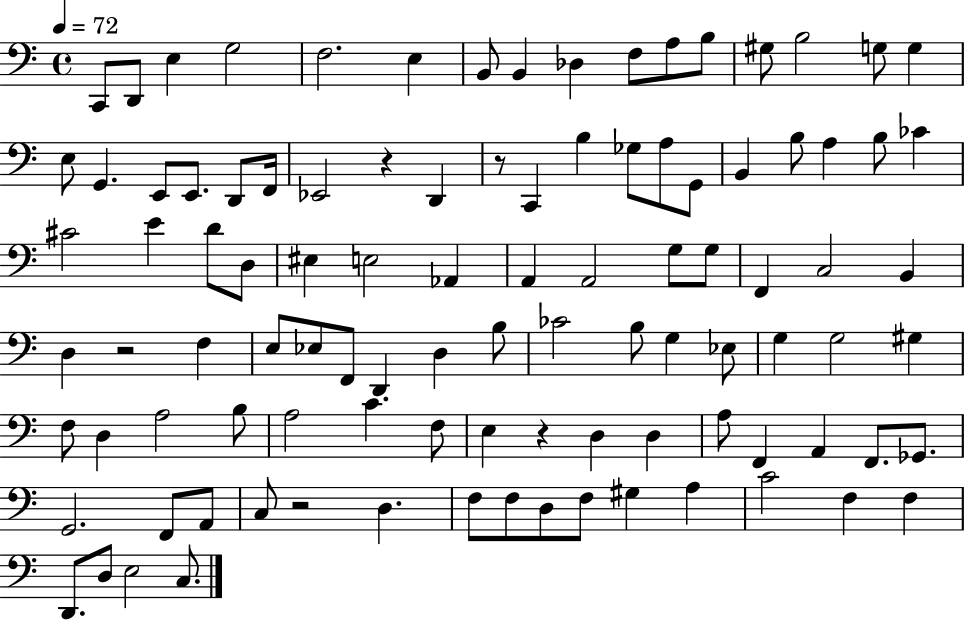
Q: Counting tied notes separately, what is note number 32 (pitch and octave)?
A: A3